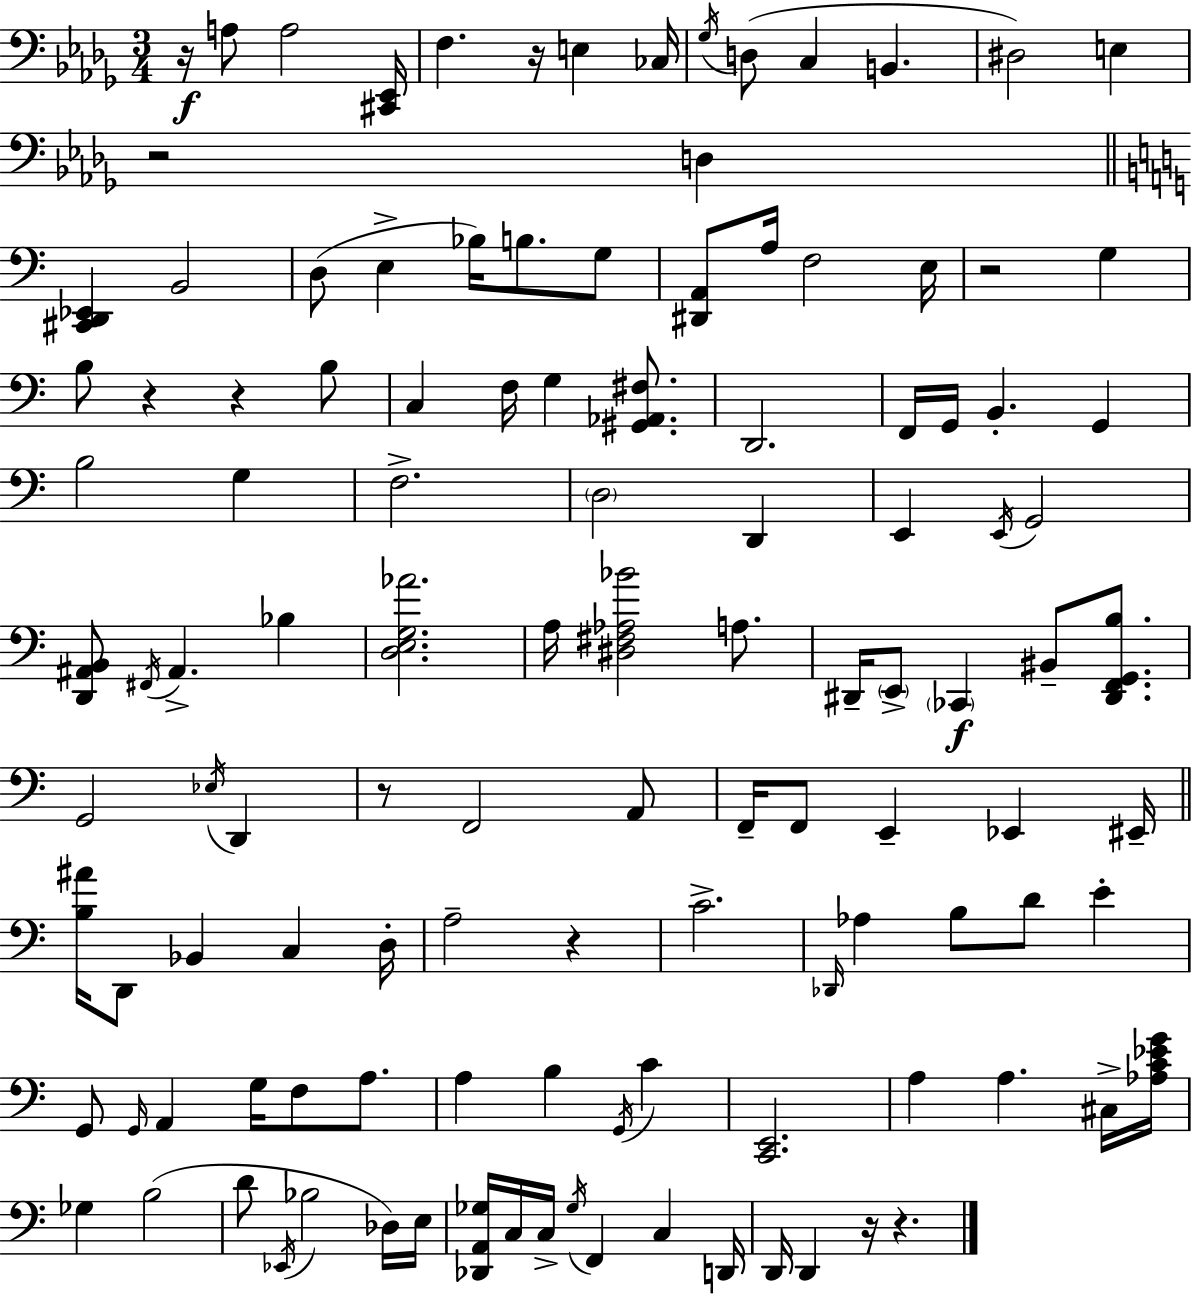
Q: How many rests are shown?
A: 10